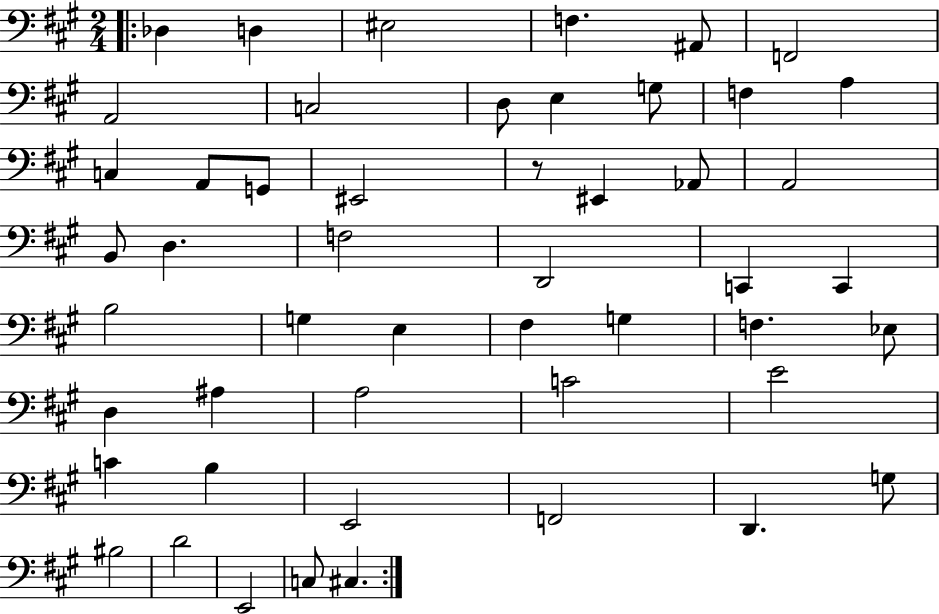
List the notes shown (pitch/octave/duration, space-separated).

Db3/q D3/q E#3/h F3/q. A#2/e F2/h A2/h C3/h D3/e E3/q G3/e F3/q A3/q C3/q A2/e G2/e E#2/h R/e E#2/q Ab2/e A2/h B2/e D3/q. F3/h D2/h C2/q C2/q B3/h G3/q E3/q F#3/q G3/q F3/q. Eb3/e D3/q A#3/q A3/h C4/h E4/h C4/q B3/q E2/h F2/h D2/q. G3/e B#3/h D4/h E2/h C3/e C#3/q.